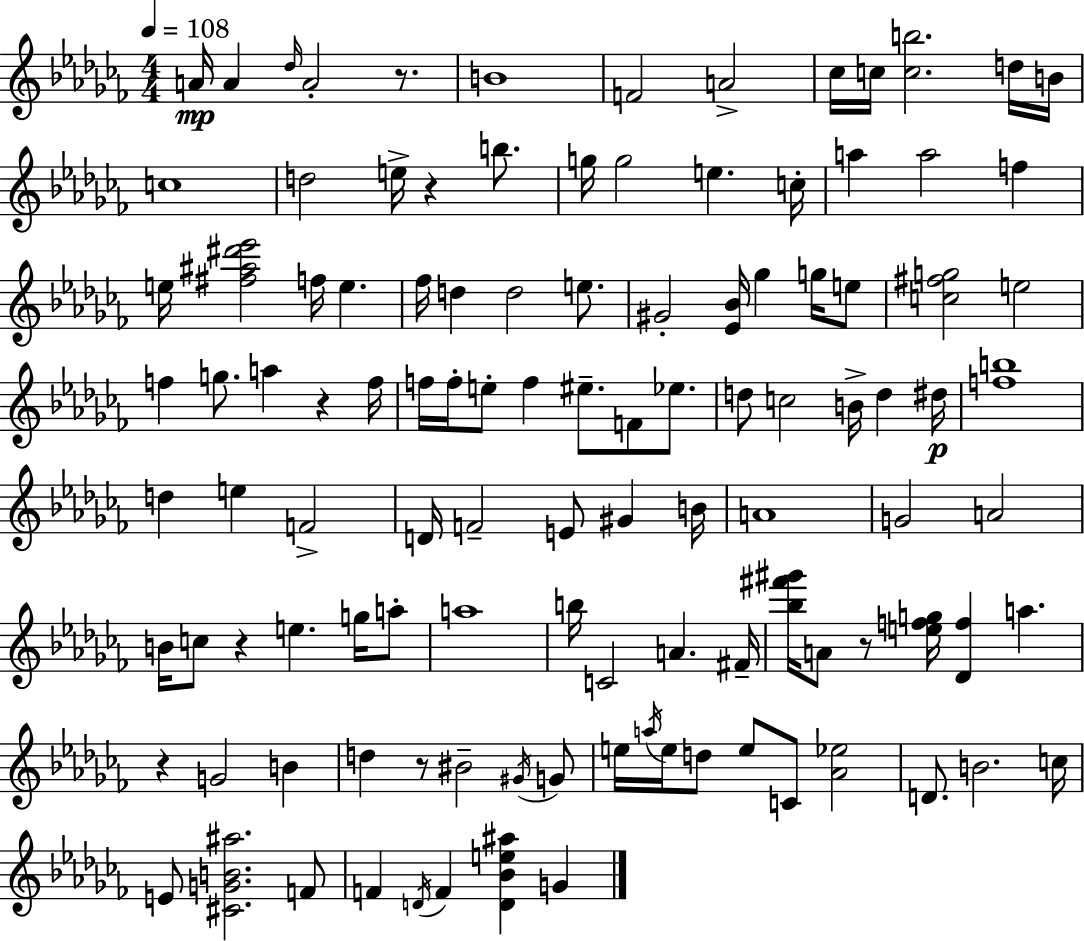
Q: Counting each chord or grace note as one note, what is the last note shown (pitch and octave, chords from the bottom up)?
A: G4